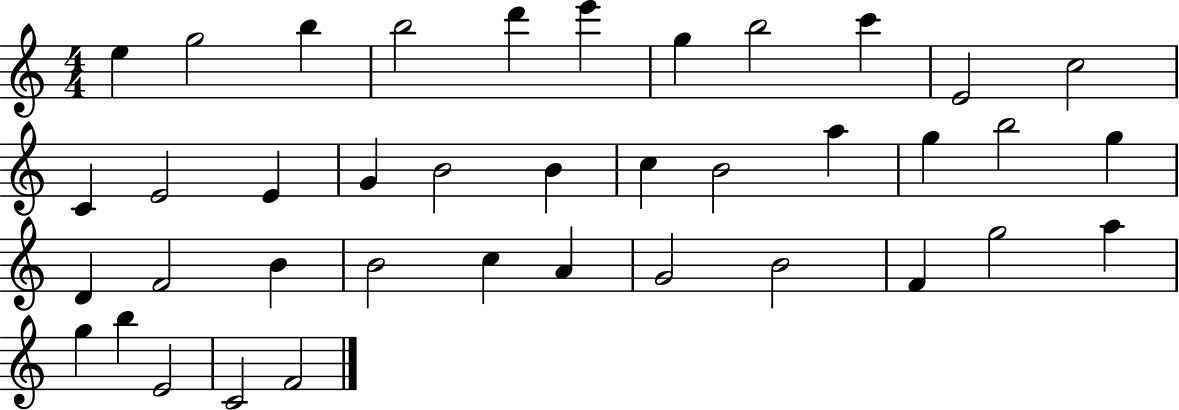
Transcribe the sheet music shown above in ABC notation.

X:1
T:
M:4/4
L:1/8
K:C
e2 g4 b2 | b4 d'2 e'2 | g2 b4 c'2 | E4 c4 |
C2 E4 E2 | G2 B4 B2 | c2 B4 a2 | g2 b4 g2 |
D2 F4 B2 | B4 c2 A2 | G4 B4 | F2 g4 a2 |
g2 b2 E4 | C4 F4 |]